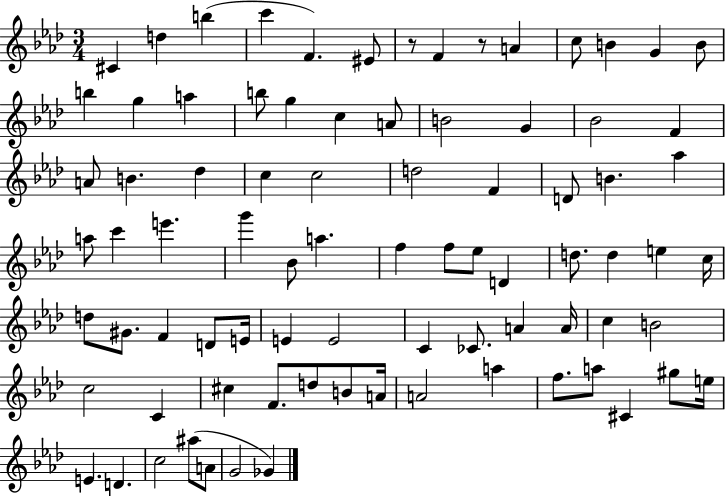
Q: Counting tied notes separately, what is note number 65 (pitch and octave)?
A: D5